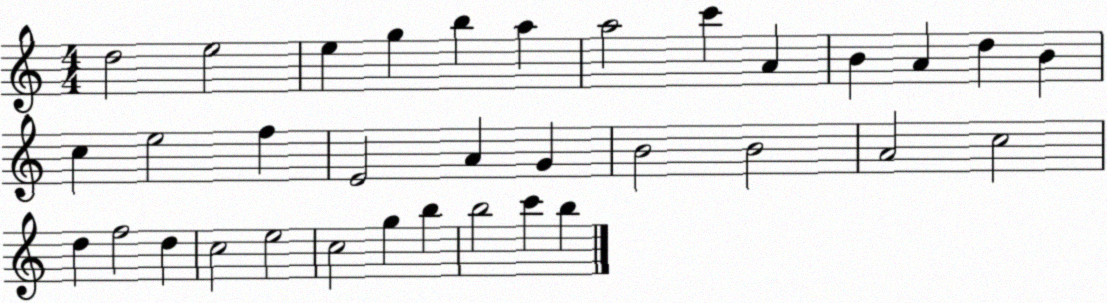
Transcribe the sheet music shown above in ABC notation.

X:1
T:
M:4/4
L:1/8
K:C
d4 e4 | e2 g2 b2 a2 | a4 c'2 A2 | B2 A2 d2 B2 |
c2 e4 f2 | E4 A2 G2 | B4 B4 | A4 c4 |
d2 f4 d2 | c4 e4 | c4 g2 b2 | b4 c'2 b2 |]